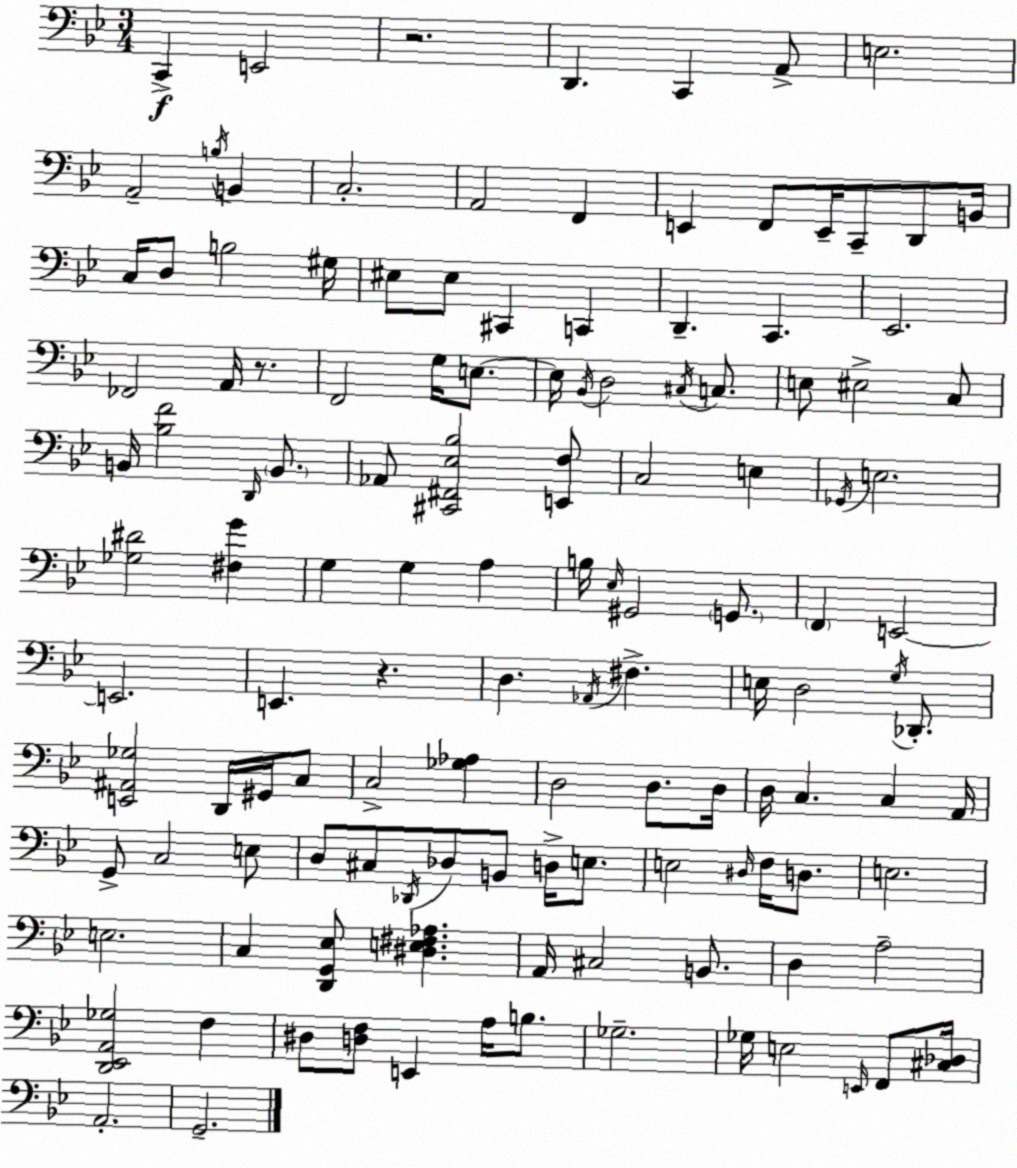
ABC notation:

X:1
T:
M:3/4
L:1/8
K:Bb clef=bass
!f!!accent!C,,2 =E,,4 | z6 | D,,3 C,,2 !accent!A,, | =E,6 |
!tenuto!A,,4 {/=B,/2} =B,,2 | .C,6 | A,,4 F,,2 | =E,,2 F,, !tenuto!=E,,/2 !tenuto!C,, D,, =B,,/2 |
C,/2 D, =B,4 ^G,/2 | ^E, ^E, ^C,,2 =C,,2 | !tenuto!D,,3 C,,3 | E,,6 |
_F,,4 A,,/2 z3/2 | F,,4 G,/2 =E,3/2- | =E,/2 {/B,,/2} D,4 {/^C,/2} =C,3/2 | =E, !accent!^E,4 C, |
=B,,/2 [_B,F]4 {D,,/2} =B,,3/2 | _A,, [^C,,^F,,E,B,]4 [=E,,=F,] | C,4 =E,2 | {/_G,,/2} =E,6 |
[_G,^D]4 [^F,=G]2 | G,2 G,2 A,2 | =B,/2 {E,/2} ^G,,4 =G,,3/2 | F,,2 =E,,4- |
=E,,6 | =E,,3 z3 | D,3 {/_A,,/2} !accent!^F,3 | =E,/2 D,4 {/G,/2} ._D,,3/2 |
[=E,,^A,,_G,]4 D,,/2 ^G,,/2 C, | !accent!C,4 [_G,_A,]2 | D,4 D,3/2 D,/2 | D,/2 C,3 C,2 A,,/2 |
!accent!G,, C,4 =E, | D, ^C, {/_D,,/2} _D, =B,, !accent!=D,/2 =E,3/2 | =E,4 {^D,/2} F,/2 =D,3/2 | =E,6 |
=E,6 | C,2 [D,,G,,E,] [^D,=E,^F,_A,]3 | A,,/2 ^C,4 =B,,3/2 | D,2 !tenuto!A,4 |
[D,,E,,A,,_G,]4 F,2 | ^D, [=D,F,] =E,,2 A,/2 =B,3/2 | !tenuto!_G,6 | _G,/2 =E,4 {=E,,/2} F,, [^C,_D,]/2 |
.A,,6 | !tenuto!G,,6 |]